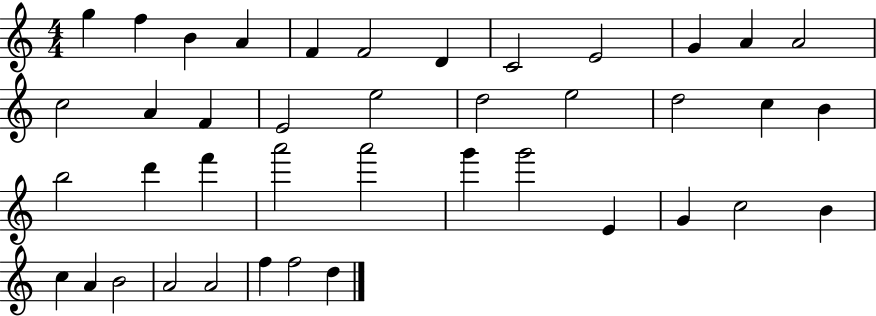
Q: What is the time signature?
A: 4/4